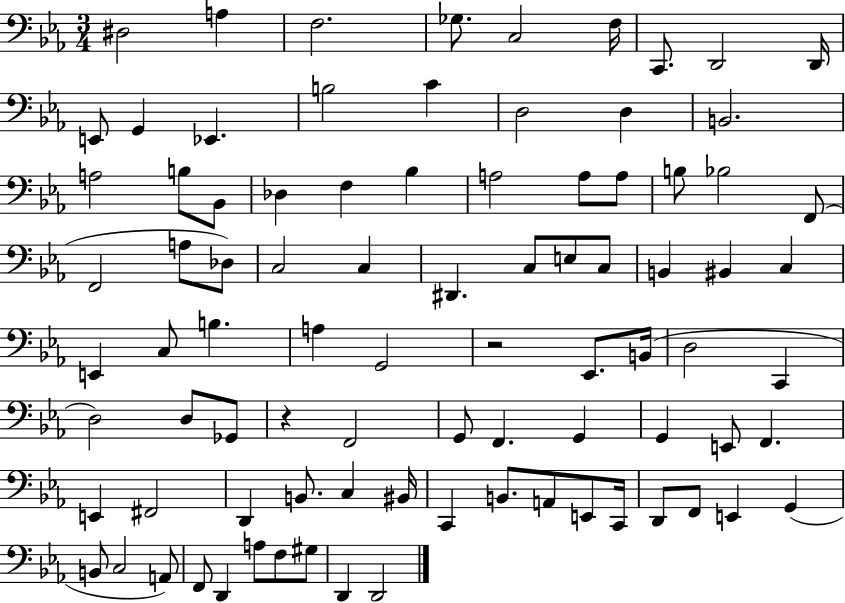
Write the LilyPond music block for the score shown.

{
  \clef bass
  \numericTimeSignature
  \time 3/4
  \key ees \major
  dis2 a4 | f2. | ges8. c2 f16 | c,8. d,2 d,16 | \break e,8 g,4 ees,4. | b2 c'4 | d2 d4 | b,2. | \break a2 b8 bes,8 | des4 f4 bes4 | a2 a8 a8 | b8 bes2 f,8( | \break f,2 a8 des8) | c2 c4 | dis,4. c8 e8 c8 | b,4 bis,4 c4 | \break e,4 c8 b4. | a4 g,2 | r2 ees,8. b,16( | d2 c,4 | \break d2) d8 ges,8 | r4 f,2 | g,8 f,4. g,4 | g,4 e,8 f,4. | \break e,4 fis,2 | d,4 b,8. c4 bis,16 | c,4 b,8. a,8 e,8 c,16 | d,8 f,8 e,4 g,4( | \break b,8 c2 a,8) | f,8 d,4 a8 f8 gis8 | d,4 d,2 | \bar "|."
}